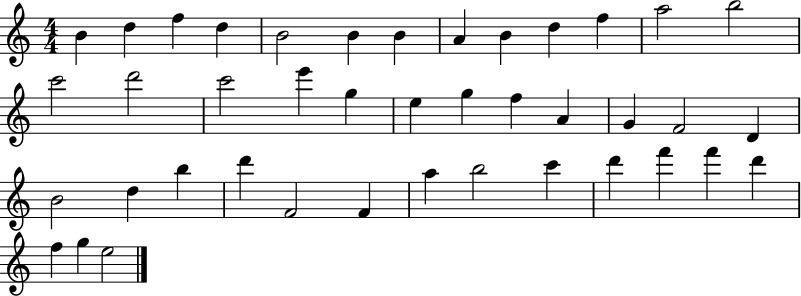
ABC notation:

X:1
T:
M:4/4
L:1/8
K:C
B2 d2 f2 d2 | B4 B2 B2 | A2 B2 d2 f2 | a4 b4 |
c'4 d'4 | c'4 e'2 g2 | e2 g2 f2 A2 | G2 F4 D2 |
B4 d2 b2 | d'2 F4 F2 | a2 b4 c'2 | d'2 f'2 f'2 d'2 |
f2 g2 e4 |]